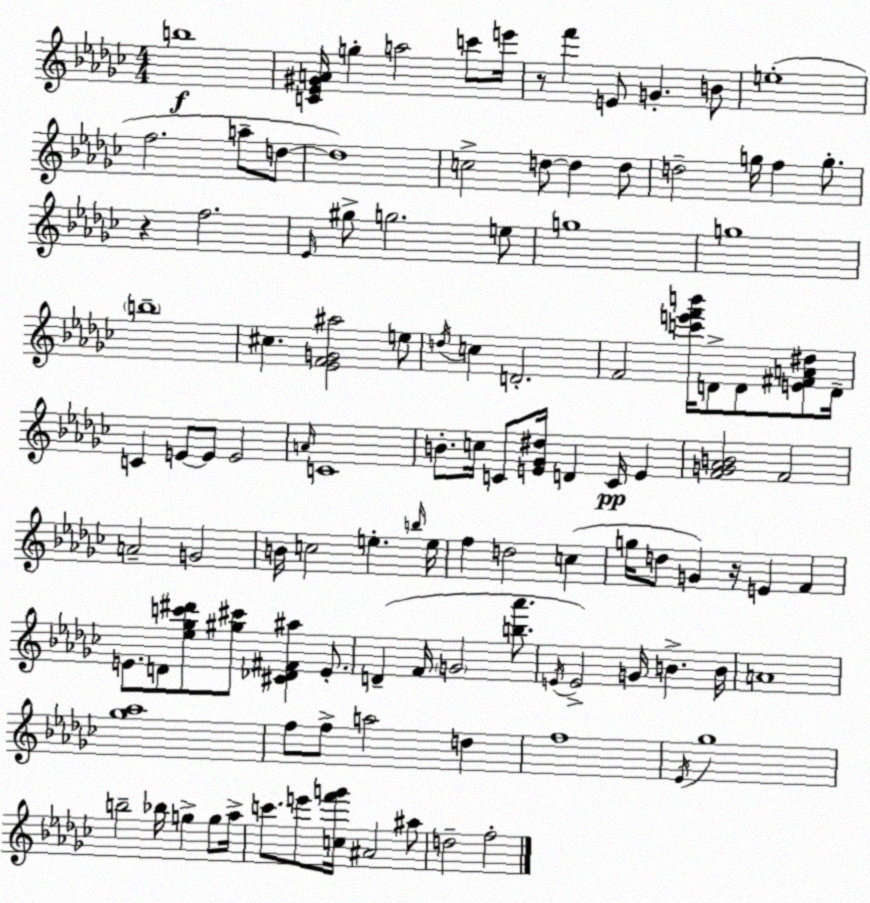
X:1
T:
M:4/4
L:1/8
K:Ebm
!f!=b8 | [=CE^G=A]/2 .=g2 =a4 =c' =e'/2 | z f'2 =E .=G3 =B | (.=e8 |
f6 !tenuto!=a =d- | =d8) | !accent!=c4 =d- =d2 =d | !tenuto!=d4 =g/2 f2 .=g3/2 |
z2 f6 | {E/2} !accent!^g =g6 =e | =g8 | =g8 |
!tenuto!=b8 | ^c3 [EF=G^a]4 =e | {/=d/2} =c2 .=D6 | F4 [=c'=e'f'=b']/2 !accent!=D =D [=E^F=A^d] !tenuto!=D/2 |
=C2 =E- =E =E4 | {=A/2} =C8 | .=B3/2 =c/2 =C [=EG^d]/2 =D2 !pp!=C/2 =E2 | [F=GA=B]4 F4 |
!tenuto!=A4 =G4 | =B/2 =c4 .=e3 {=b/2} =e/2 | f2 =d4 (=c2 | =g/2 =d =G2) z/2 =E2 F2 |
=E3/2 =D [_eg=c'^d'] [^g^c'] [^C_D^F^a]2 .=E3/2 | (!tenuto!=D2 F/2 =G4 [=ba']3/2 | {/=E/2} !accent!=E4) =G/2 !accent!=B3 =B/2 | =A8 |
[ga]8 | f !accent!f =a4 =d2 | f8 | {/E/2} g8 |
!tenuto!=b4 _b/2 !accent!=g2 =g !accent!a/2 | =c'3/2 =e' [=cf'=g']/2 ^A4 ^a | !tenuto!=d4 .f4 |]